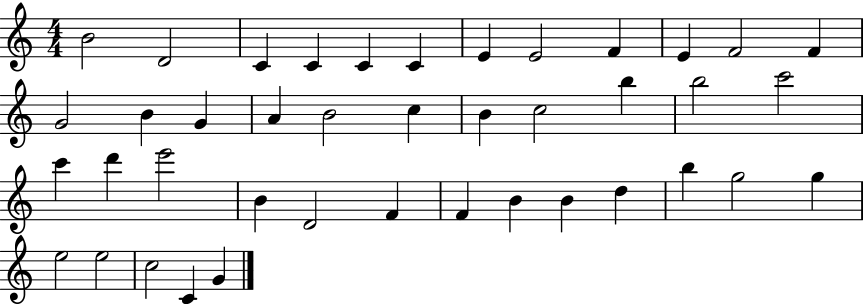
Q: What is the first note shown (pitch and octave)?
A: B4